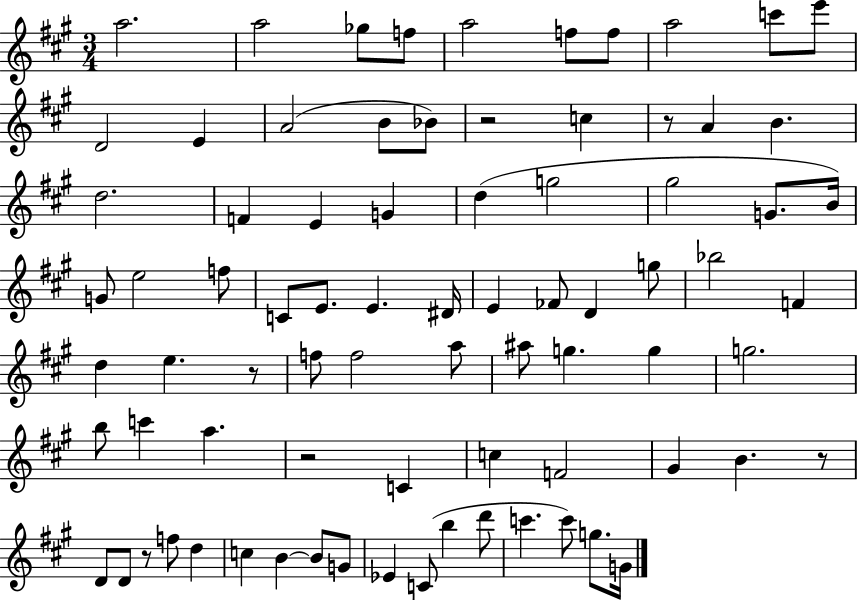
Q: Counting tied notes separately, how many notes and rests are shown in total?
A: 79